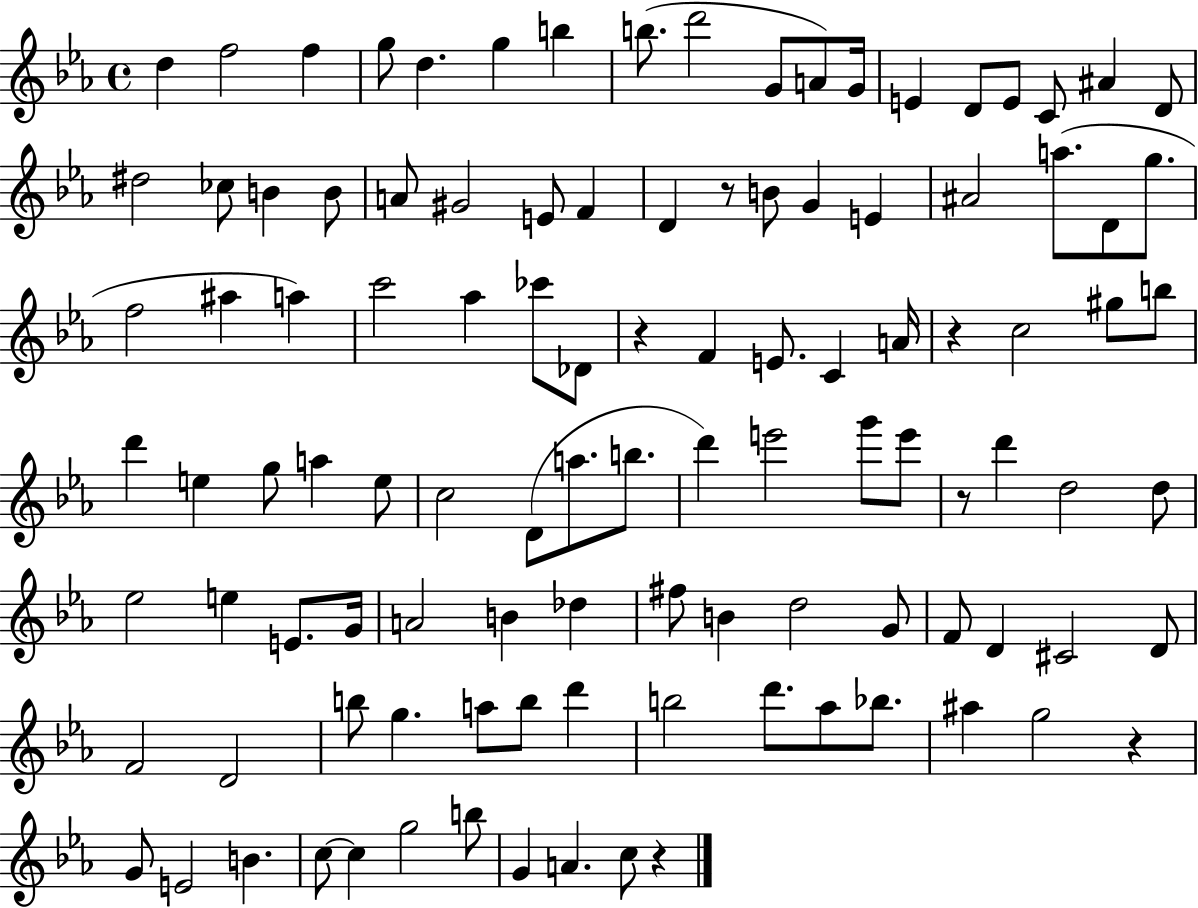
D5/q F5/h F5/q G5/e D5/q. G5/q B5/q B5/e. D6/h G4/e A4/e G4/s E4/q D4/e E4/e C4/e A#4/q D4/e D#5/h Cb5/e B4/q B4/e A4/e G#4/h E4/e F4/q D4/q R/e B4/e G4/q E4/q A#4/h A5/e. D4/e G5/e. F5/h A#5/q A5/q C6/h Ab5/q Cb6/e Db4/e R/q F4/q E4/e. C4/q A4/s R/q C5/h G#5/e B5/e D6/q E5/q G5/e A5/q E5/e C5/h D4/e A5/e. B5/e. D6/q E6/h G6/e E6/e R/e D6/q D5/h D5/e Eb5/h E5/q E4/e. G4/s A4/h B4/q Db5/q F#5/e B4/q D5/h G4/e F4/e D4/q C#4/h D4/e F4/h D4/h B5/e G5/q. A5/e B5/e D6/q B5/h D6/e. Ab5/e Bb5/e. A#5/q G5/h R/q G4/e E4/h B4/q. C5/e C5/q G5/h B5/e G4/q A4/q. C5/e R/q